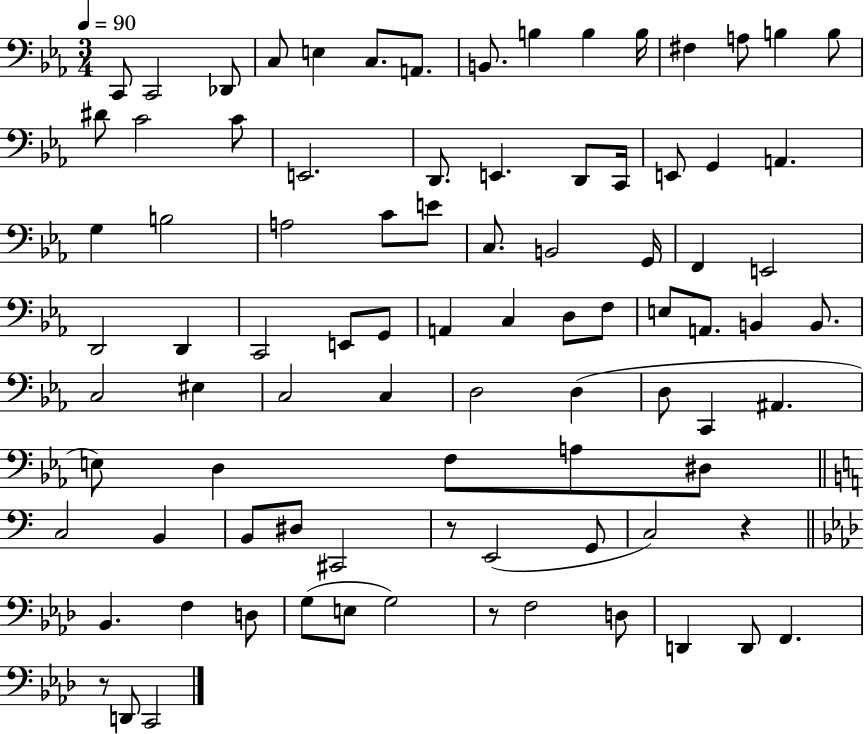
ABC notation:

X:1
T:
M:3/4
L:1/8
Q:1/4=90
K:Eb clef=bass
C,, C,,4 _D,, | C, =E,2 C,3/2 =A,,3/2 | =B,,3/2 =B,2 =B,2 =B,/2 | ^F,2 =A, =B,2 =B, |
^D C4 C | =E,,6 | D,,3/2 =E,,3 D,, C,,/2 | =E,, G,,2 =A,,3 |
G,2 =B,4 | =A,4 C =E | C,3/2 =B,,4 G,,/2 | F,,2 =E,,4 |
D,,4 D,,2 | C,,4 =E,, G,, | =A,,2 C,2 D, F, | =E, =A,,3/2 =B,,2 =B,,3/2 |
C,4 ^E,2 | C,4 C,2 | D,4 (D,2 | D, C,,2 ^A,,3 |
=E,) D,2 F, =A, ^D, ||
K:C clef=bass
C,4 B,,2 | B,, ^D, ^C,,4 | z (E,,4 G,, | C,4) z2 ||
K:Ab clef=bass
B,,3 F,2 =D, | (G, =E, G,4) | z F,4 =D, | =D,,2 =D,, F,,3 |
z =D,, C,,4 |]